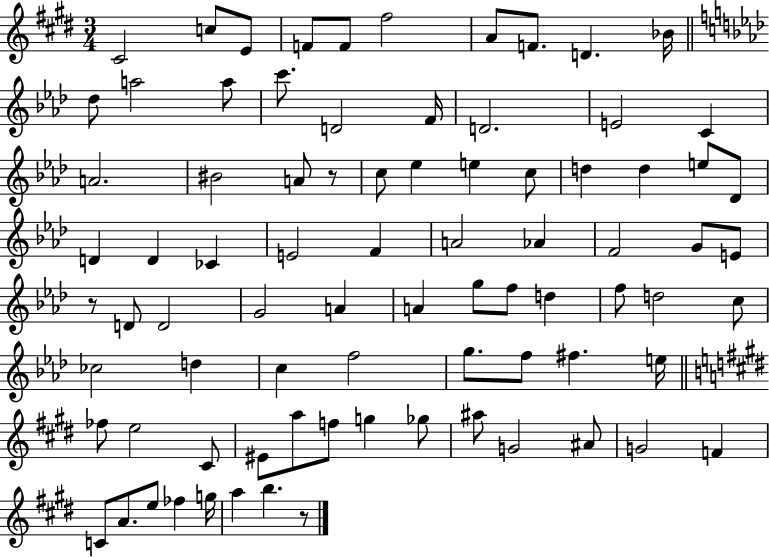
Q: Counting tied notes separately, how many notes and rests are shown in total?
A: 82